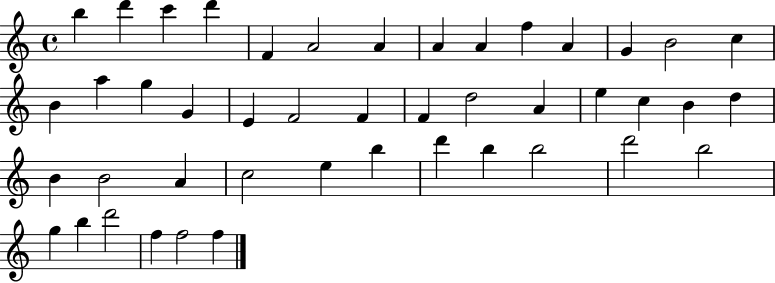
B5/q D6/q C6/q D6/q F4/q A4/h A4/q A4/q A4/q F5/q A4/q G4/q B4/h C5/q B4/q A5/q G5/q G4/q E4/q F4/h F4/q F4/q D5/h A4/q E5/q C5/q B4/q D5/q B4/q B4/h A4/q C5/h E5/q B5/q D6/q B5/q B5/h D6/h B5/h G5/q B5/q D6/h F5/q F5/h F5/q